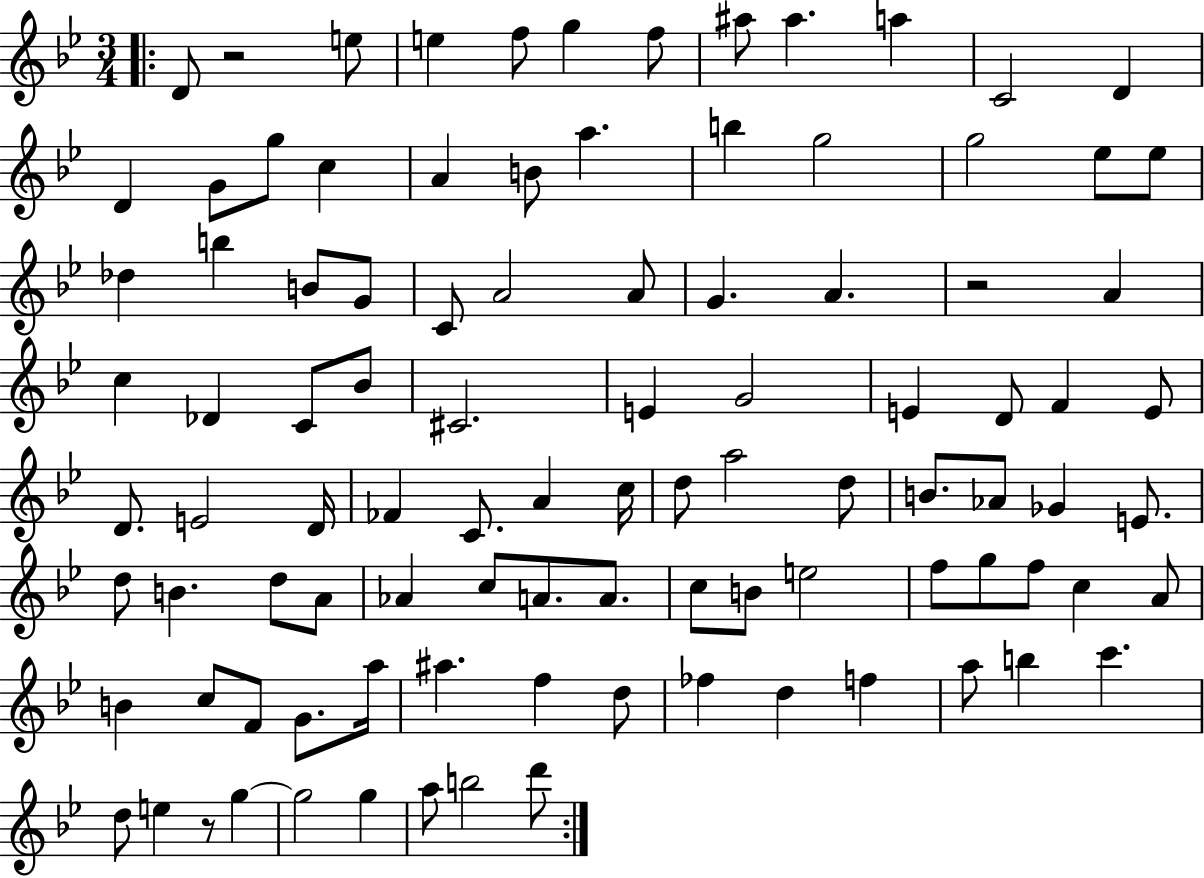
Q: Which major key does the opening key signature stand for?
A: Bb major